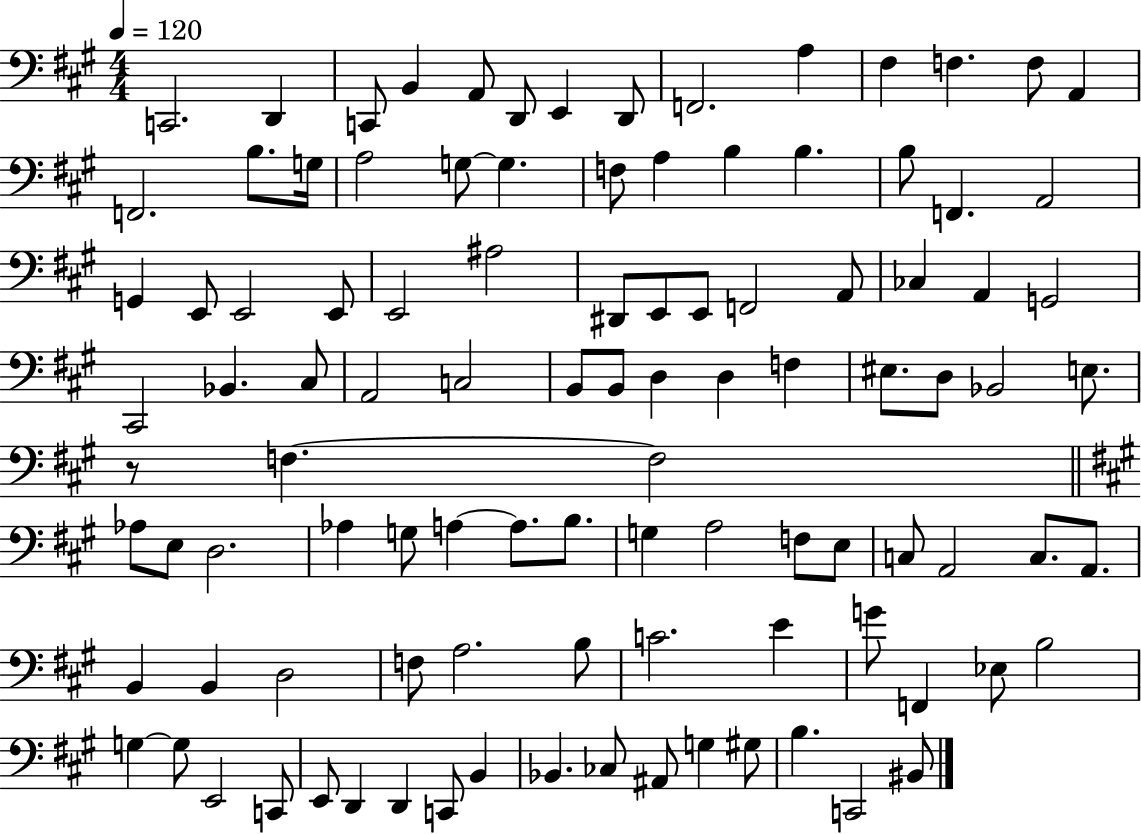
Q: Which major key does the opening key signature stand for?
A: A major